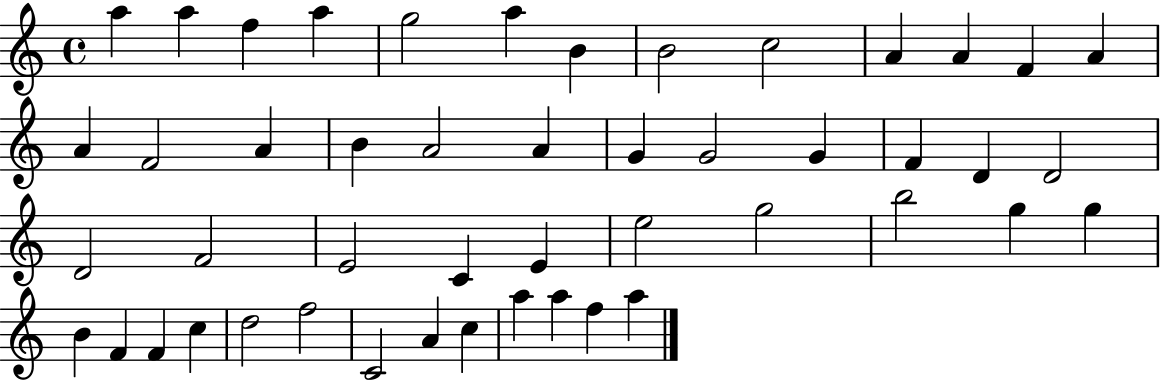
A5/q A5/q F5/q A5/q G5/h A5/q B4/q B4/h C5/h A4/q A4/q F4/q A4/q A4/q F4/h A4/q B4/q A4/h A4/q G4/q G4/h G4/q F4/q D4/q D4/h D4/h F4/h E4/h C4/q E4/q E5/h G5/h B5/h G5/q G5/q B4/q F4/q F4/q C5/q D5/h F5/h C4/h A4/q C5/q A5/q A5/q F5/q A5/q